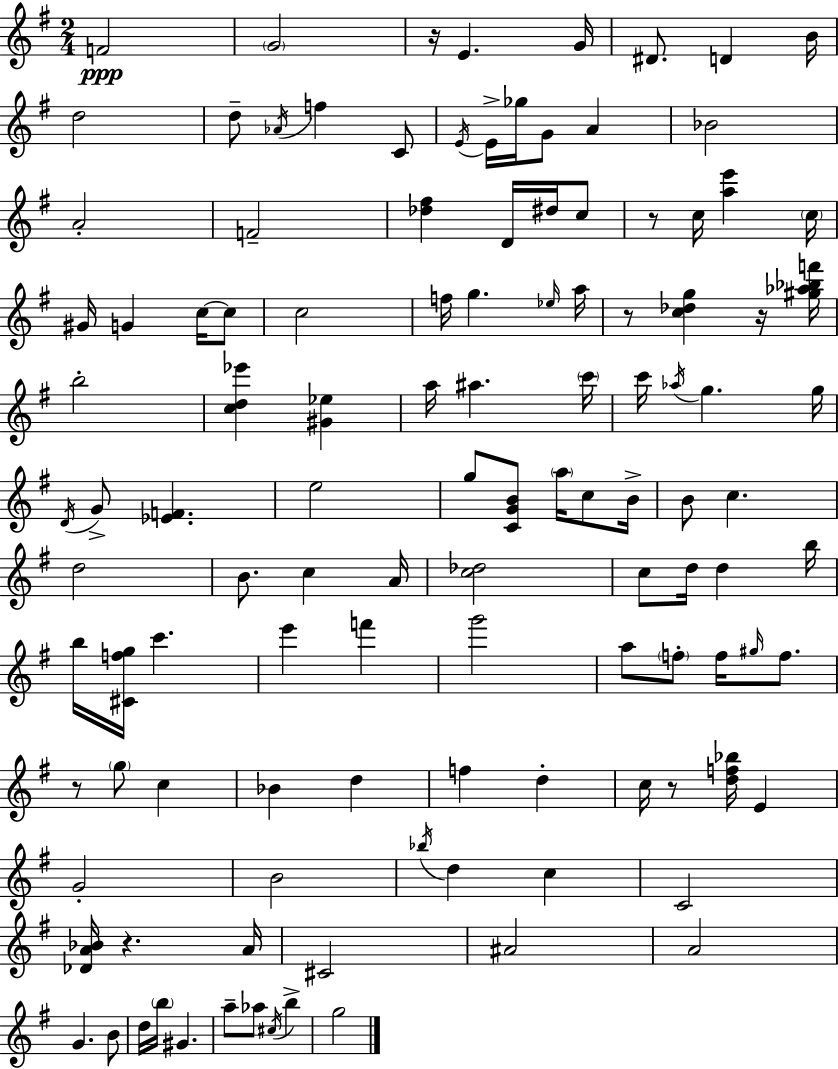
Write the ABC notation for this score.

X:1
T:
M:2/4
L:1/8
K:Em
!ppp!=F4 | G4 | z/2 E3 G/2 | ^D3/2 =D2 B/2 |
d4 | !tenuto!d {/_A/2} =f2 C | {/E/2} !accent!E/2 _g/2 =G A2 | _B4 |
.A4 | !tenuto!=F4 | [_df]2 =D/2 ^d/2 c | z c/2 [ae']2 c/2 |
^G/2 =G2 c/2- c | c4 | =f/2 g3 {_e/2} a/2 | z [c_dg]2 z/2 [^g_a_b=f']/2 |
.b4 | [cd_e']2 [^G_e]2 | a/2 ^a3 c'/2 | c'/2 {/_a/2} g3 g/2 |
{/D/2} !accent!G [_E=F]3 | e4 | g [CGB] a/2 c !accent!B/2 | B c3 |
d4 | B3/2 c2 A/2 | [c_d]4 | c d/2 d2 b/2 |
b/2 [^C=fg]/2 =c'3 | e'2 =f'2 | g'4 | a .=f =f/2 {^g/2} =f3/2 |
z g c2 | _B2 d2 | =f2 .d2 | c/2 z [d=f_b]/2 E2 |
.G4 | B4 | {/_b/2} d2 c2 | C4 |
[_DA_B]/2 z3 A/2 | ^C4 | ^A4 | A4 |
G3 B | d/2 b/2 ^G3 | !tenuto!a _a {/^c/2} !accent!b2 | g4 |]